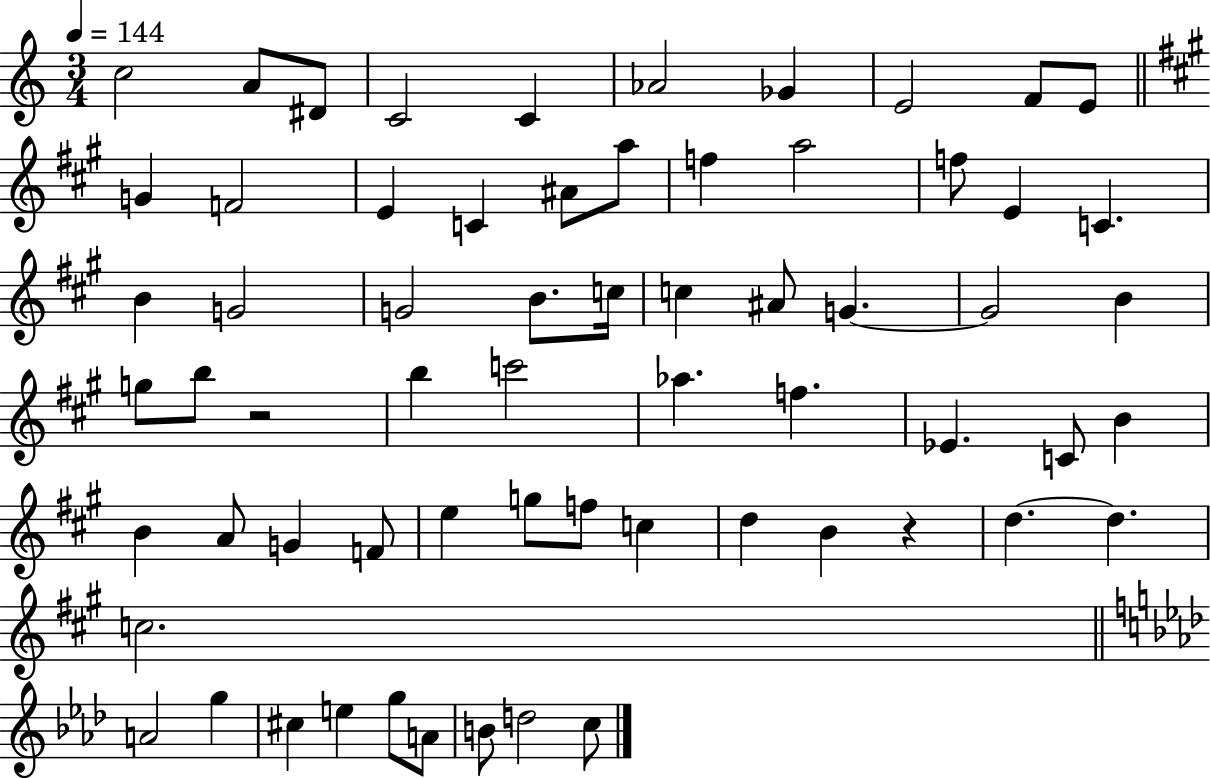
X:1
T:
M:3/4
L:1/8
Q:1/4=144
K:C
c4 A ^D | C4 C2 | _A4 _G2 | E4 F E ||
K:A
=G2 =F4 | E2 =C2 ^A =a | =f2 a4 | =f E2 =C3 |
B2 =G4 | =G4 B3/2 =c/2 | =c2 ^A =G3- | =G4 B2 |
=g b z4 | b2 =c'4 | _a3 =f3 | _E3 =C B2 |
B2 A =G2 =F | e2 =g =f =c2 | d2 B2 z2 | d3- d3 |
=c6 ||
K:Ab
=A4 g2 | ^c2 =e2 g =A | =B =d4 c |]